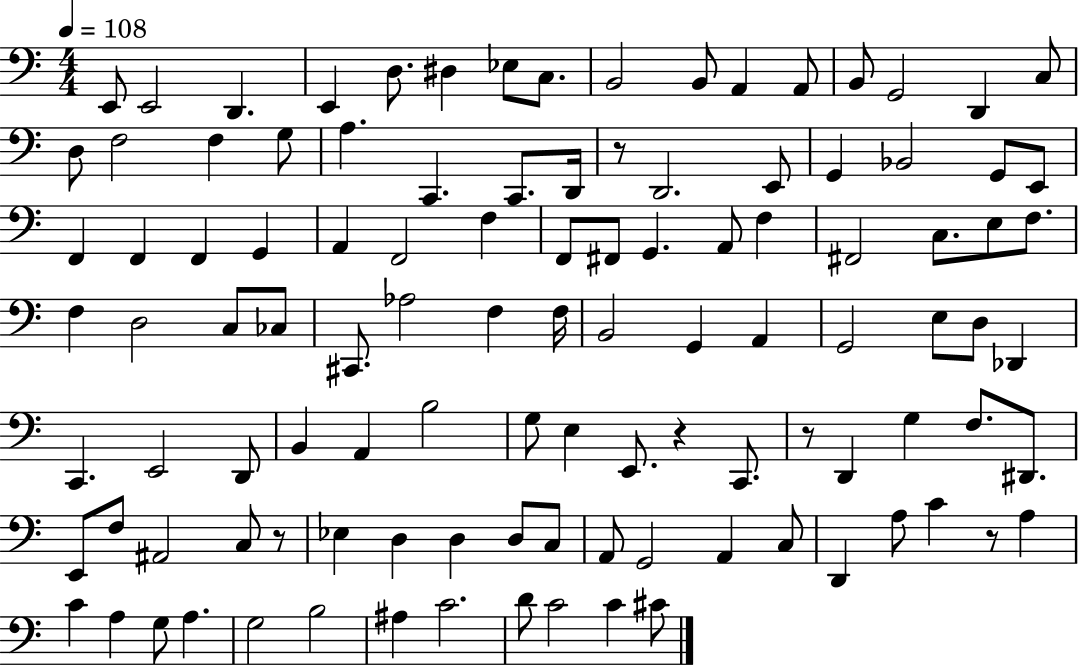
E2/e E2/h D2/q. E2/q D3/e. D#3/q Eb3/e C3/e. B2/h B2/e A2/q A2/e B2/e G2/h D2/q C3/e D3/e F3/h F3/q G3/e A3/q. C2/q. C2/e. D2/s R/e D2/h. E2/e G2/q Bb2/h G2/e E2/e F2/q F2/q F2/q G2/q A2/q F2/h F3/q F2/e F#2/e G2/q. A2/e F3/q F#2/h C3/e. E3/e F3/e. F3/q D3/h C3/e Cb3/e C#2/e. Ab3/h F3/q F3/s B2/h G2/q A2/q G2/h E3/e D3/e Db2/q C2/q. E2/h D2/e B2/q A2/q B3/h G3/e E3/q E2/e. R/q C2/e. R/e D2/q G3/q F3/e. D#2/e. E2/e F3/e A#2/h C3/e R/e Eb3/q D3/q D3/q D3/e C3/e A2/e G2/h A2/q C3/e D2/q A3/e C4/q R/e A3/q C4/q A3/q G3/e A3/q. G3/h B3/h A#3/q C4/h. D4/e C4/h C4/q C#4/e